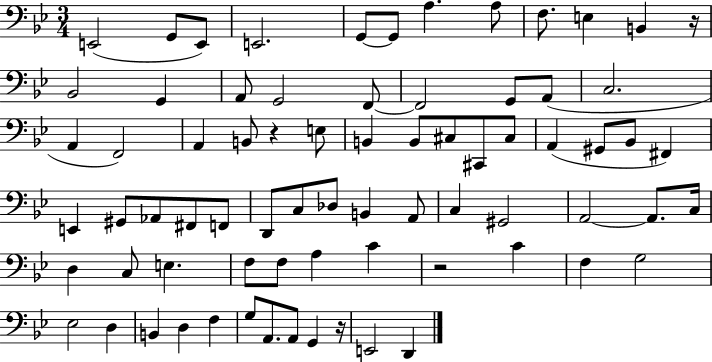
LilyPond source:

{
  \clef bass
  \numericTimeSignature
  \time 3/4
  \key bes \major
  e,2( g,8 e,8) | e,2. | g,8~ g,8 a4. a8 | f8. e4 b,4 r16 | \break bes,2 g,4 | a,8 g,2 f,8~ | f,2 g,8 a,8( | c2. | \break a,4 f,2) | a,4 b,8 r4 e8 | b,4 b,8 cis8 cis,8 cis8 | a,4( gis,8 bes,8 fis,4) | \break e,4 gis,8 aes,8 fis,8 f,8 | d,8 c8 des8 b,4 a,8 | c4 gis,2 | a,2~ a,8. c16 | \break d4 c8 e4. | f8 f8 a4 c'4 | r2 c'4 | f4 g2 | \break ees2 d4 | b,4 d4 f4 | g8 a,8. a,8 g,4 r16 | e,2 d,4 | \break \bar "|."
}